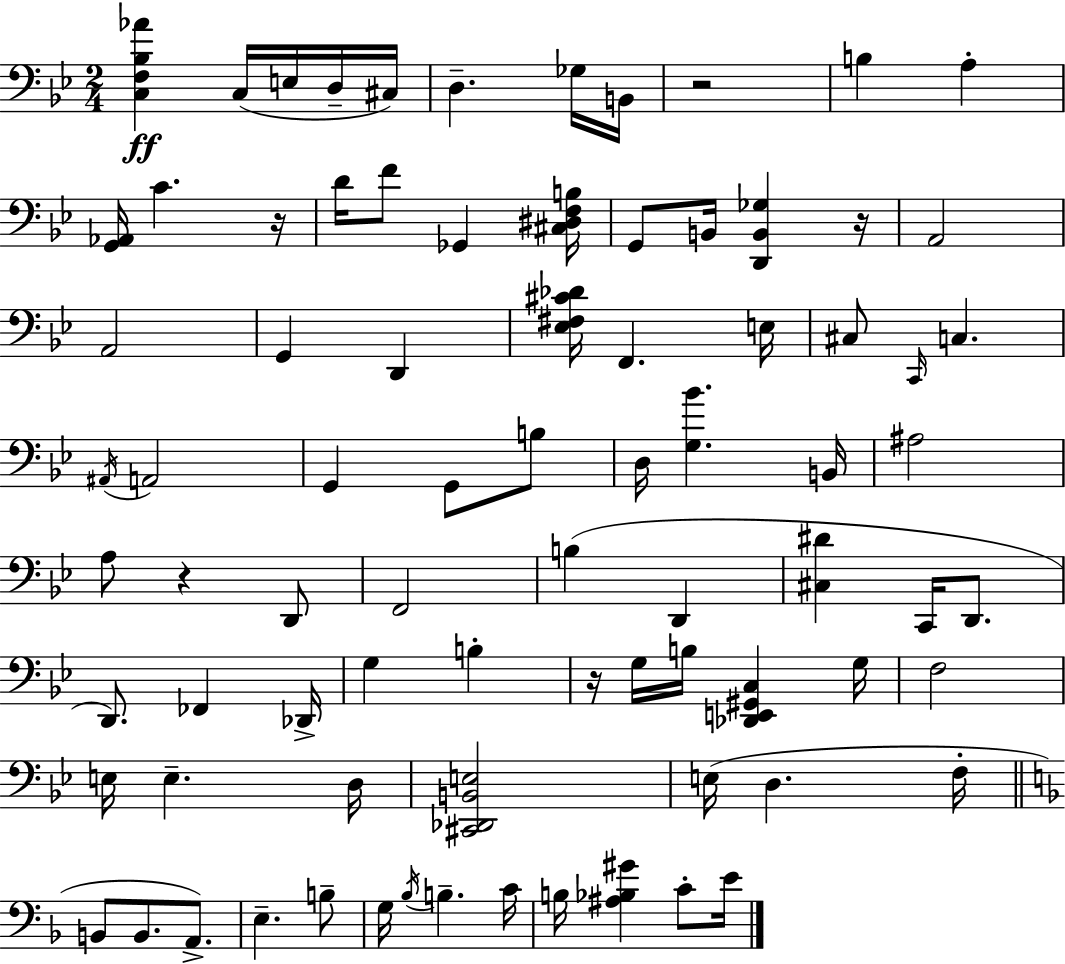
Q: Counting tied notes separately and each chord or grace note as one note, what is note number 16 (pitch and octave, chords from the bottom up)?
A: [C#3,D#3,F3,B3]